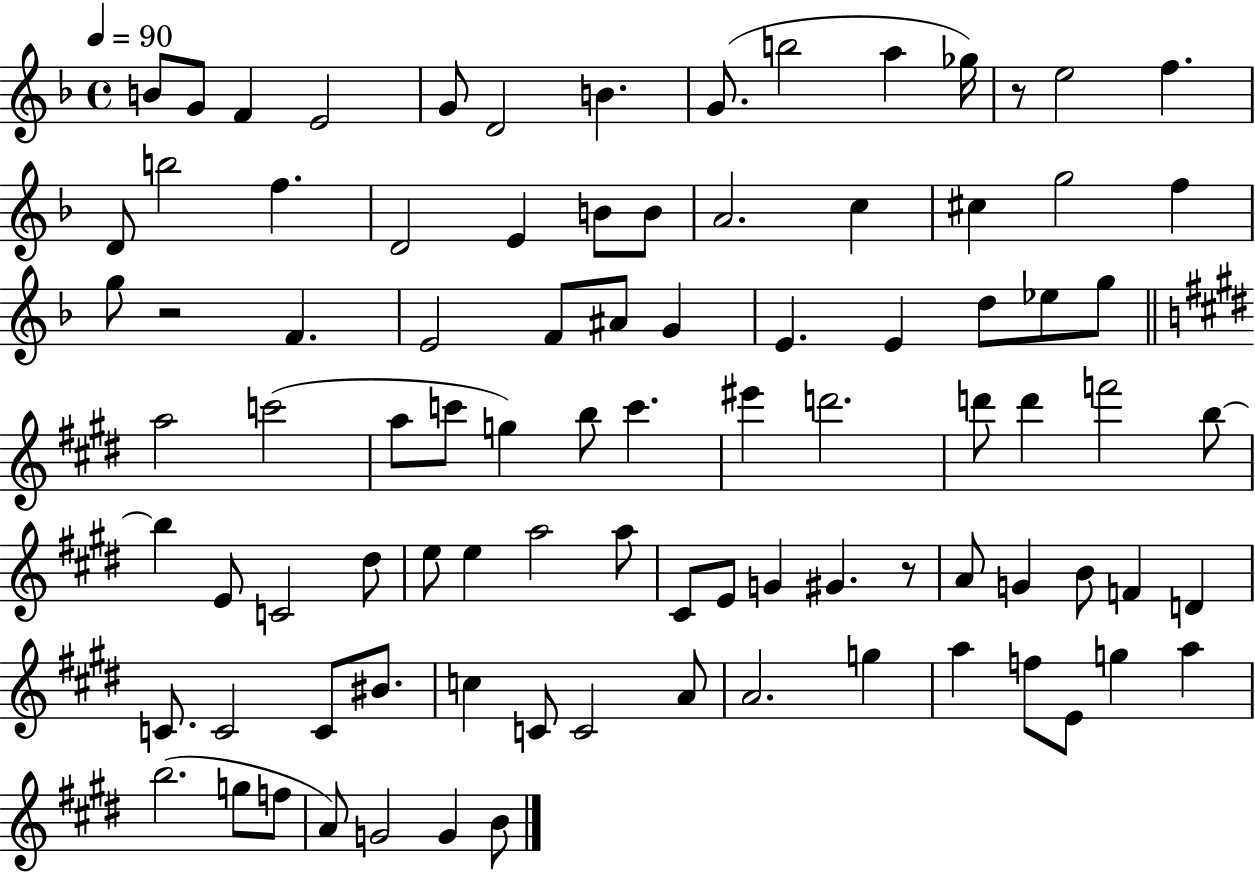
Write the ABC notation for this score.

X:1
T:
M:C
L:1/8
Q:1/4=90
K:F
=B G F2 E4 | G D4 =B3 | (G3/2 =b4 a2 _g/2) | z e4 f3 |
D =b4 f3 | D4 E2 =B =B | A6 c2 | ^c2 g4 f2 |
g z4 F3 | E4 F ^A G2 | E3 E2 d _e g ||
K:E
a4 (=c'4 | a =c' =g2) b =c'3 | ^e'2 =d'6 | =d' =d'2 =f'4 b- |
b2 E =C4 d | e e2 a4 a | C E =G2 ^G3 z | A =G2 B =F2 =D2 |
=C3/2 =C4 =C ^B3/2 | =c2 =C =C4 A | A6 =g2 | a2 =f E =g2 a2 |
(b6 =g =f | A) =G4 =G2 B |]